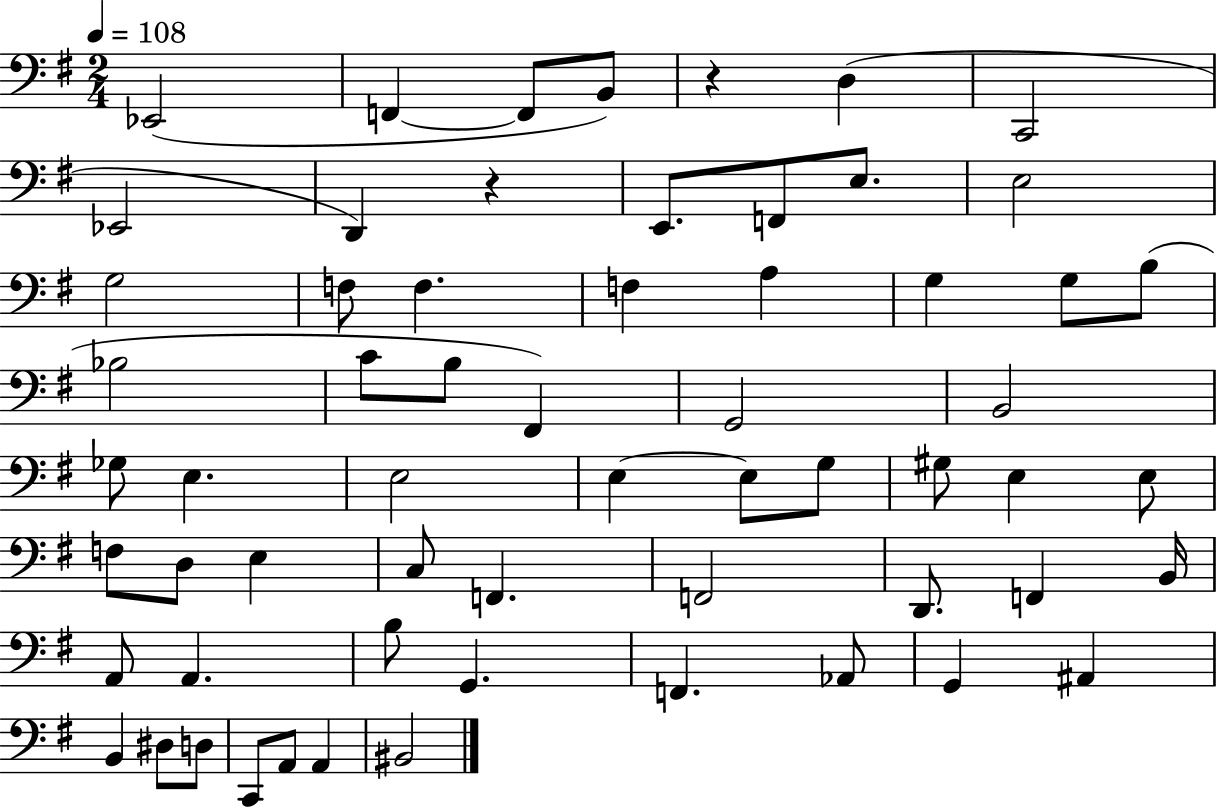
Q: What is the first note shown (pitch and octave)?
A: Eb2